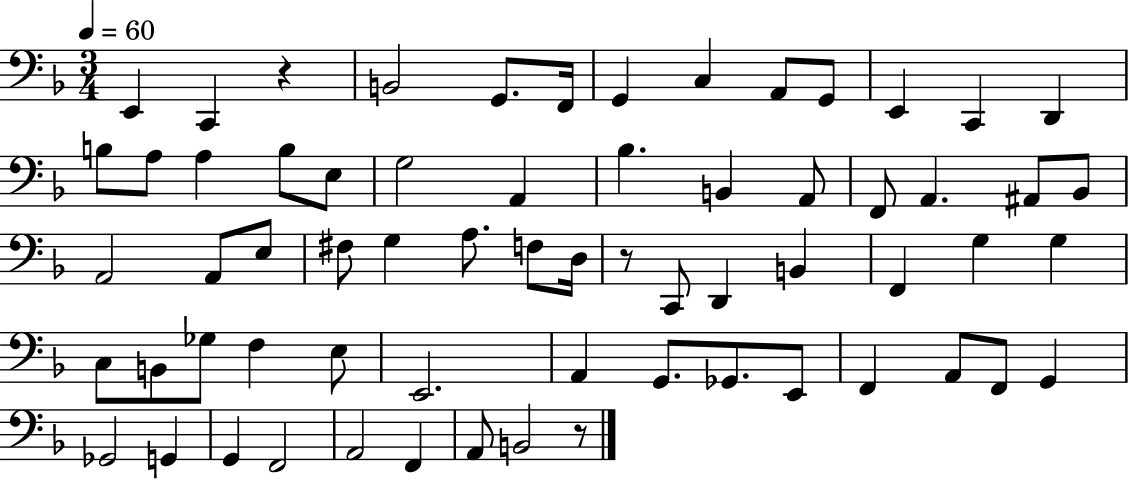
E2/q C2/q R/q B2/h G2/e. F2/s G2/q C3/q A2/e G2/e E2/q C2/q D2/q B3/e A3/e A3/q B3/e E3/e G3/h A2/q Bb3/q. B2/q A2/e F2/e A2/q. A#2/e Bb2/e A2/h A2/e E3/e F#3/e G3/q A3/e. F3/e D3/s R/e C2/e D2/q B2/q F2/q G3/q G3/q C3/e B2/e Gb3/e F3/q E3/e E2/h. A2/q G2/e. Gb2/e. E2/e F2/q A2/e F2/e G2/q Gb2/h G2/q G2/q F2/h A2/h F2/q A2/e B2/h R/e